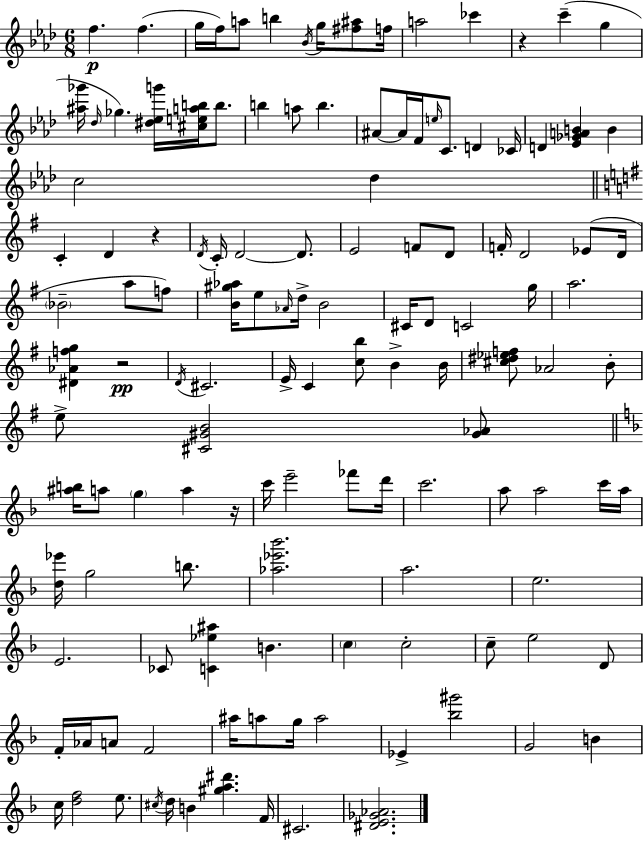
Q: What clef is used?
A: treble